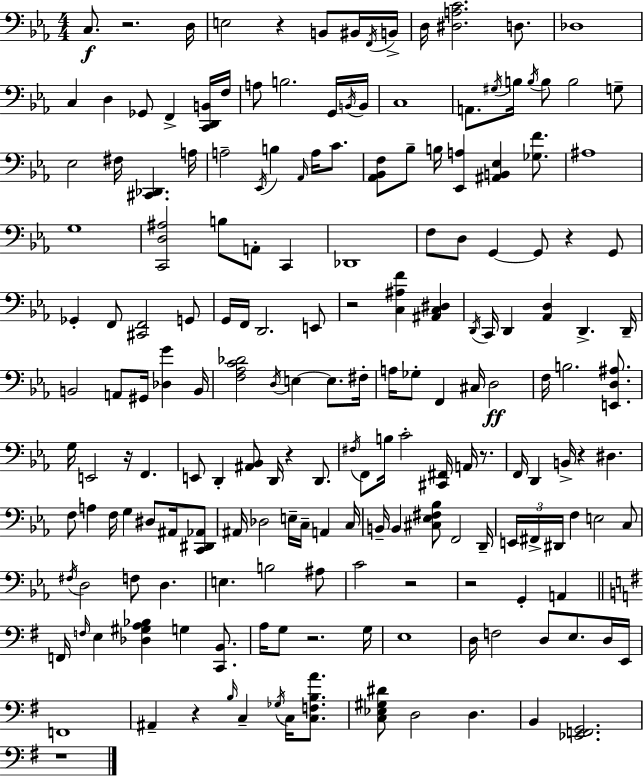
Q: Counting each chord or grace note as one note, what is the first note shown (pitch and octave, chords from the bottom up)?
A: C3